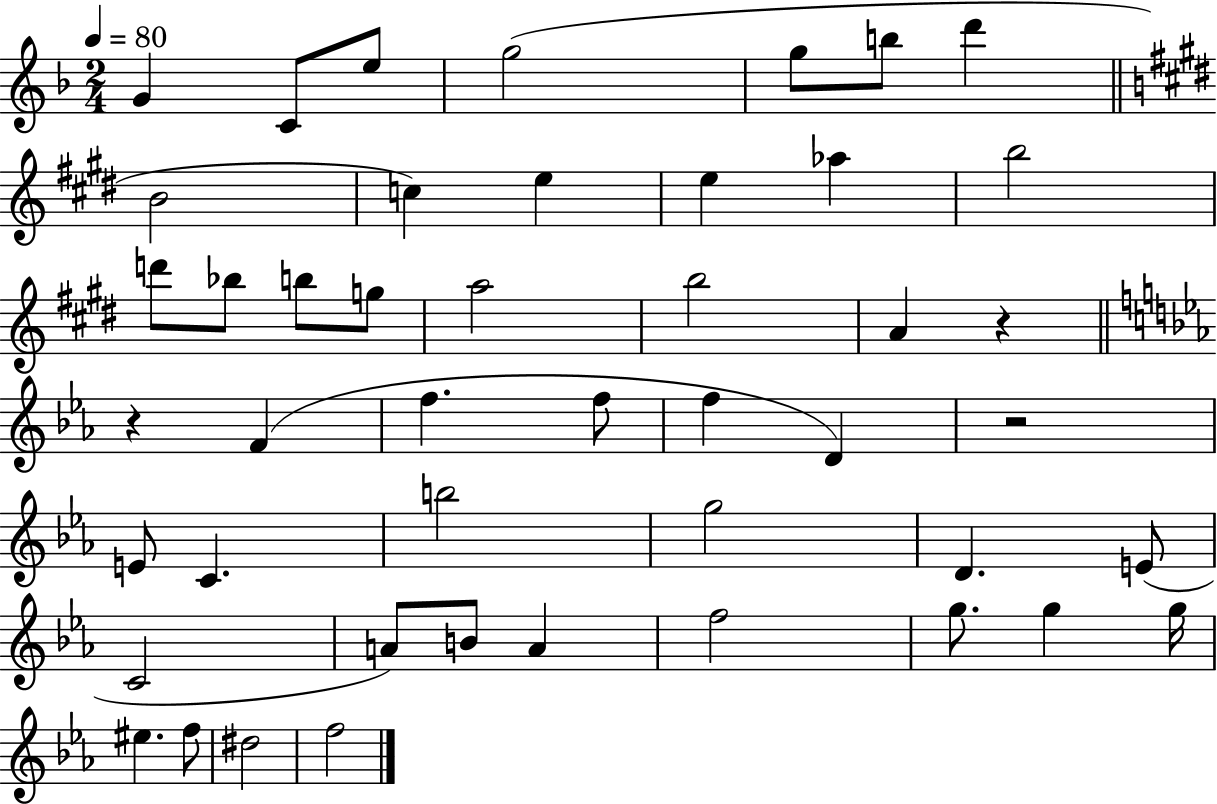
{
  \clef treble
  \numericTimeSignature
  \time 2/4
  \key f \major
  \tempo 4 = 80
  g'4 c'8 e''8 | g''2( | g''8 b''8 d'''4 | \bar "||" \break \key e \major b'2 | c''4) e''4 | e''4 aes''4 | b''2 | \break d'''8 bes''8 b''8 g''8 | a''2 | b''2 | a'4 r4 | \break \bar "||" \break \key c \minor r4 f'4( | f''4. f''8 | f''4 d'4) | r2 | \break e'8 c'4. | b''2 | g''2 | d'4. e'8( | \break c'2 | a'8) b'8 a'4 | f''2 | g''8. g''4 g''16 | \break eis''4. f''8 | dis''2 | f''2 | \bar "|."
}